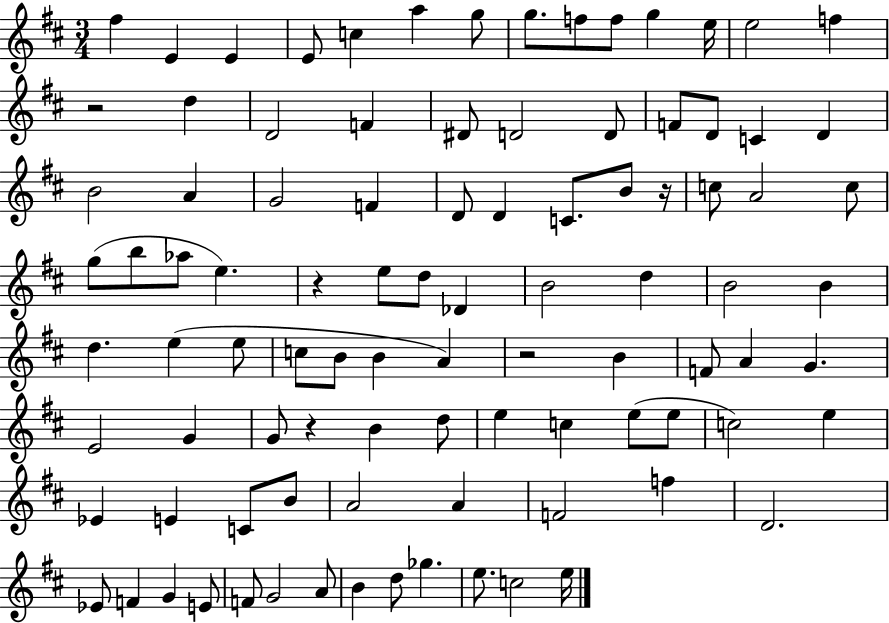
{
  \clef treble
  \numericTimeSignature
  \time 3/4
  \key d \major
  fis''4 e'4 e'4 | e'8 c''4 a''4 g''8 | g''8. f''8 f''8 g''4 e''16 | e''2 f''4 | \break r2 d''4 | d'2 f'4 | dis'8 d'2 d'8 | f'8 d'8 c'4 d'4 | \break b'2 a'4 | g'2 f'4 | d'8 d'4 c'8. b'8 r16 | c''8 a'2 c''8 | \break g''8( b''8 aes''8 e''4.) | r4 e''8 d''8 des'4 | b'2 d''4 | b'2 b'4 | \break d''4. e''4( e''8 | c''8 b'8 b'4 a'4) | r2 b'4 | f'8 a'4 g'4. | \break e'2 g'4 | g'8 r4 b'4 d''8 | e''4 c''4 e''8( e''8 | c''2) e''4 | \break ees'4 e'4 c'8 b'8 | a'2 a'4 | f'2 f''4 | d'2. | \break ees'8 f'4 g'4 e'8 | f'8 g'2 a'8 | b'4 d''8 ges''4. | e''8. c''2 e''16 | \break \bar "|."
}